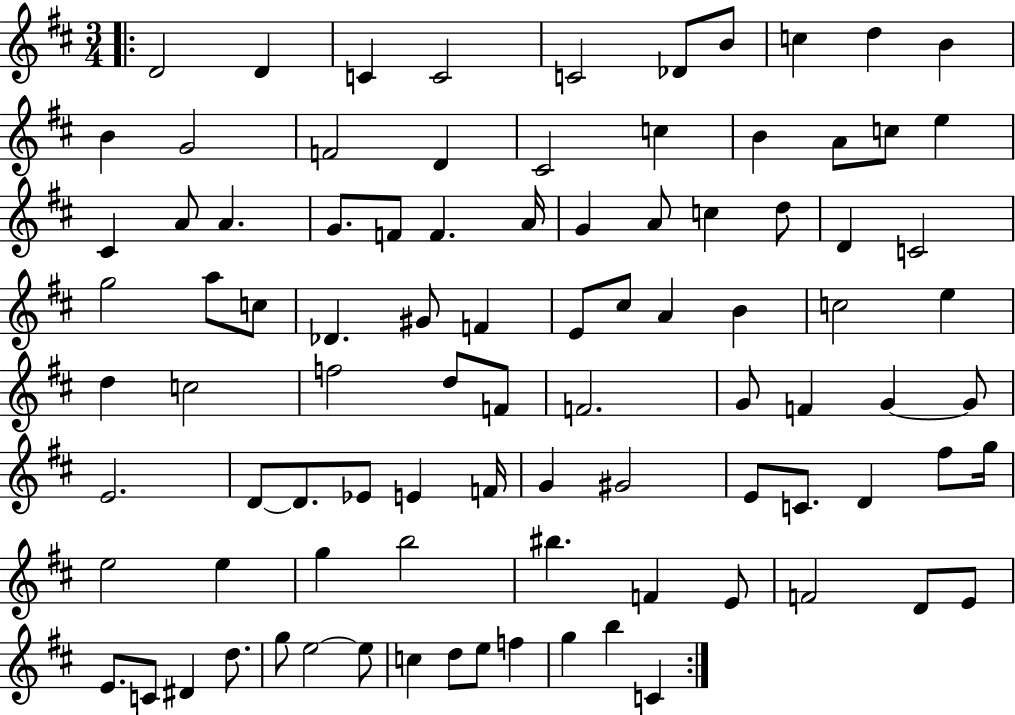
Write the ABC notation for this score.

X:1
T:
M:3/4
L:1/8
K:D
|: D4 D2 | =C2 =C4 | =C4 _D B | =c2 d2 B2 |
B2 G4 | =F4 D2 | C4 =c2 | B2 A =c e2 |
C2 A A3 | G3/2 =F =F3 A/2 | G2 A =c2 d | D2 =C4 |
g4 a =c | _D3 ^G =F2 | E c A2 B2 | =c4 e2 |
d2 =c4 | =f4 d =F | =F6 | G =F2 G2- G |
E6 | D- D3/2 _E =E2 =F/2 | G2 ^G4 | E =C3/2 D2 f g/2 |
e4 e2 | g2 b4 | ^b3 =F2 E | =F4 D E |
E3/2 =C ^D2 =d3/2 | g e4- e | =c2 d e =f2 | g2 b2 =C2 :|